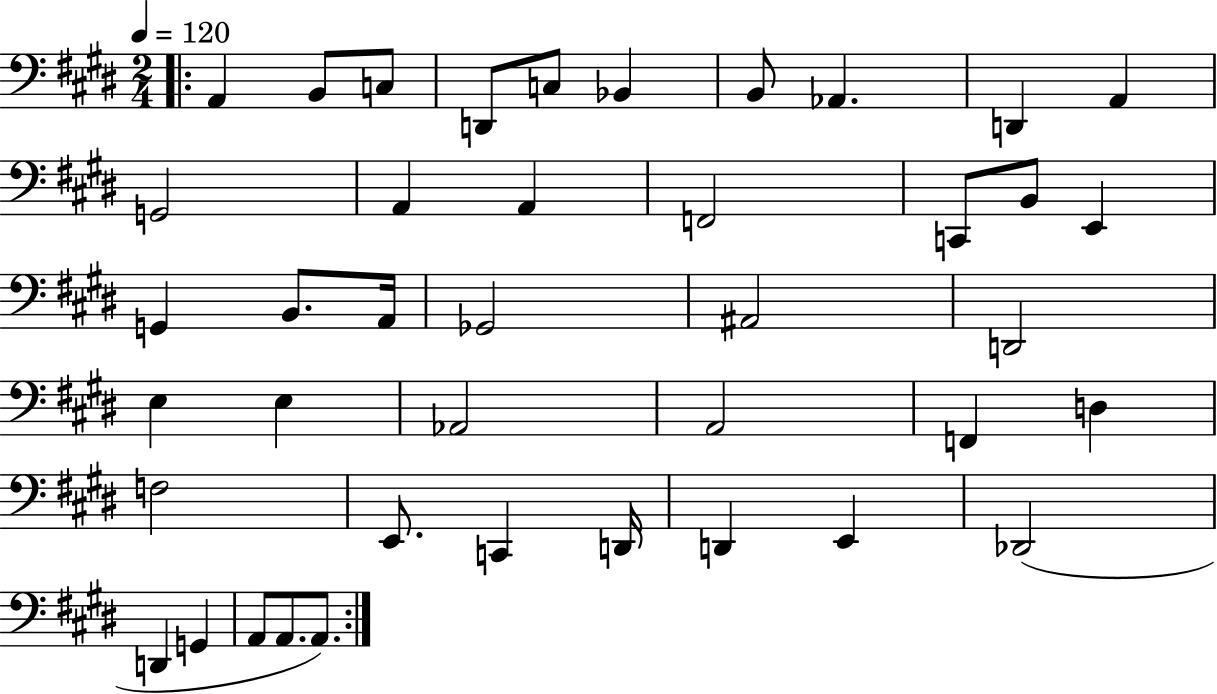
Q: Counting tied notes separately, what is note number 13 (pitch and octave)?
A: A2